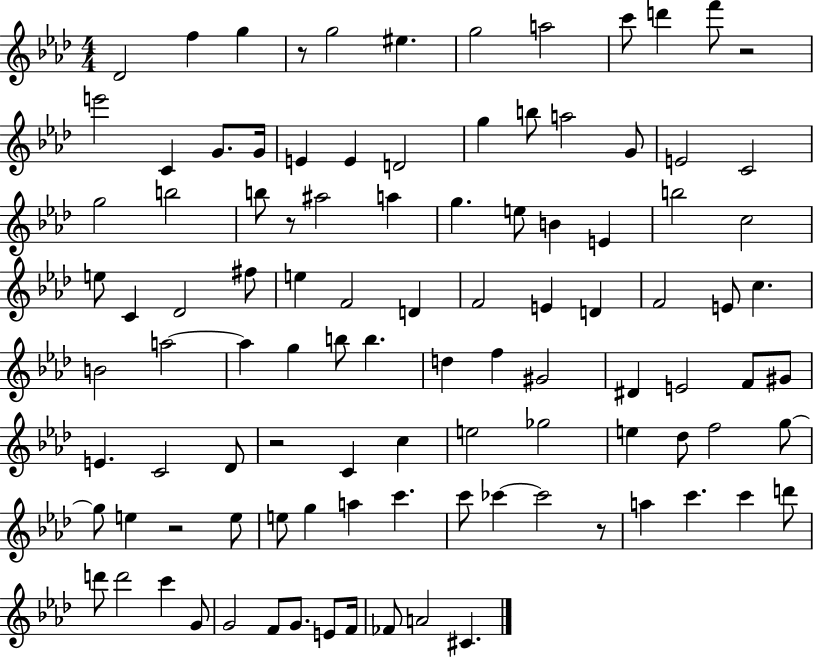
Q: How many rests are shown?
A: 6